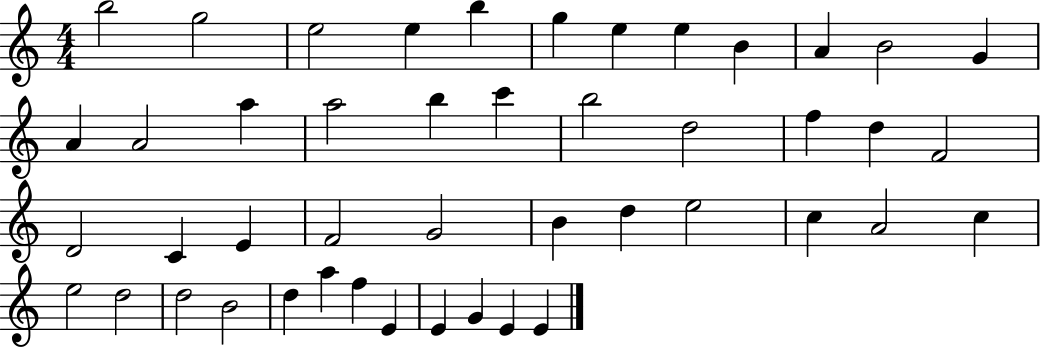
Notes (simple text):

B5/h G5/h E5/h E5/q B5/q G5/q E5/q E5/q B4/q A4/q B4/h G4/q A4/q A4/h A5/q A5/h B5/q C6/q B5/h D5/h F5/q D5/q F4/h D4/h C4/q E4/q F4/h G4/h B4/q D5/q E5/h C5/q A4/h C5/q E5/h D5/h D5/h B4/h D5/q A5/q F5/q E4/q E4/q G4/q E4/q E4/q